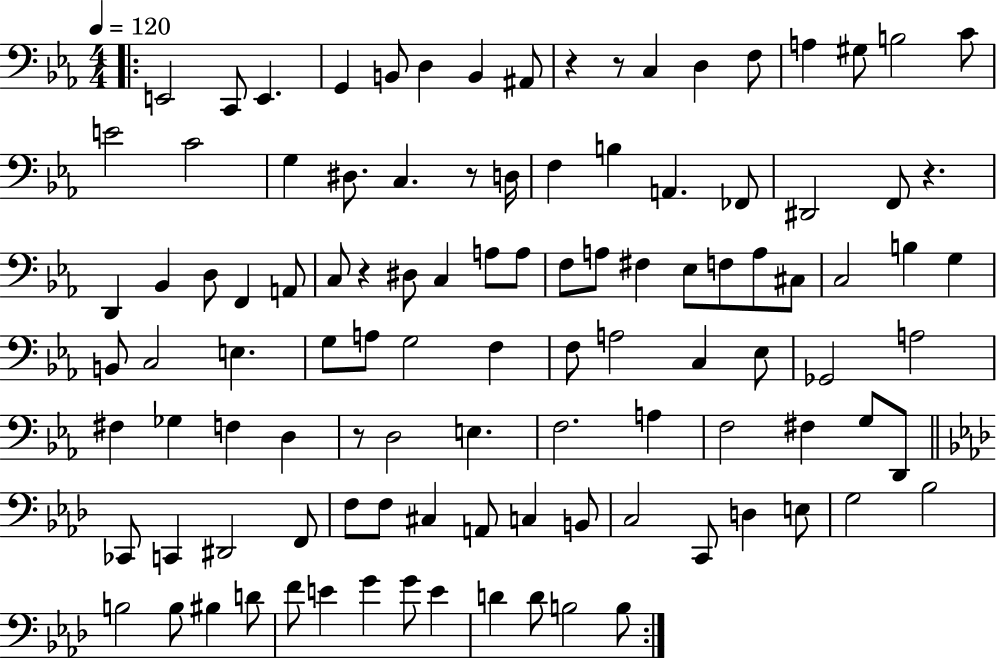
{
  \clef bass
  \numericTimeSignature
  \time 4/4
  \key ees \major
  \tempo 4 = 120
  \repeat volta 2 { \bar ".|:" e,2 c,8 e,4. | g,4 b,8 d4 b,4 ais,8 | r4 r8 c4 d4 f8 | a4 gis8 b2 c'8 | \break e'2 c'2 | g4 dis8. c4. r8 d16 | f4 b4 a,4. fes,8 | dis,2 f,8 r4. | \break d,4 bes,4 d8 f,4 a,8 | c8 r4 dis8 c4 a8 a8 | f8 a8 fis4 ees8 f8 a8 cis8 | c2 b4 g4 | \break b,8 c2 e4. | g8 a8 g2 f4 | f8 a2 c4 ees8 | ges,2 a2 | \break fis4 ges4 f4 d4 | r8 d2 e4. | f2. a4 | f2 fis4 g8 d,8 | \break \bar "||" \break \key aes \major ces,8 c,4 dis,2 f,8 | f8 f8 cis4 a,8 c4 b,8 | c2 c,8 d4 e8 | g2 bes2 | \break b2 b8 bis4 d'8 | f'8 e'4 g'4 g'8 e'4 | d'4 d'8 b2 b8 | }
}